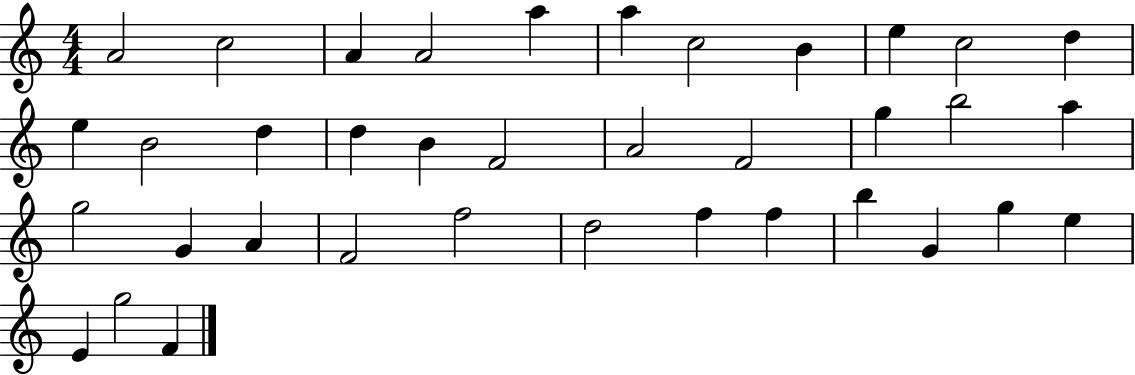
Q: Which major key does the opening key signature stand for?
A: C major